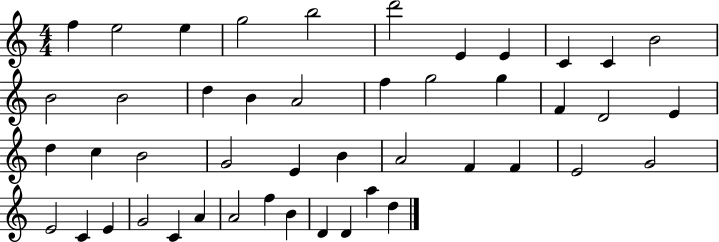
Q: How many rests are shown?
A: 0